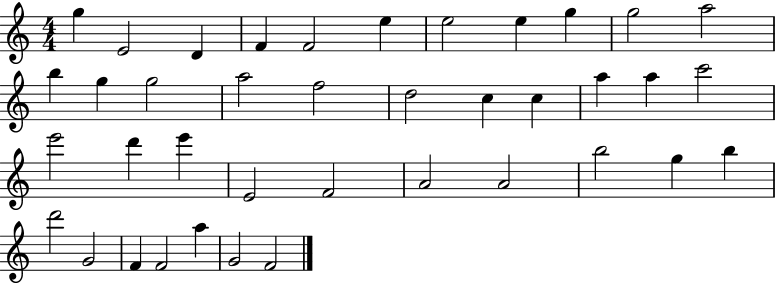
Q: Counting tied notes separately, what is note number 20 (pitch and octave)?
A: A5